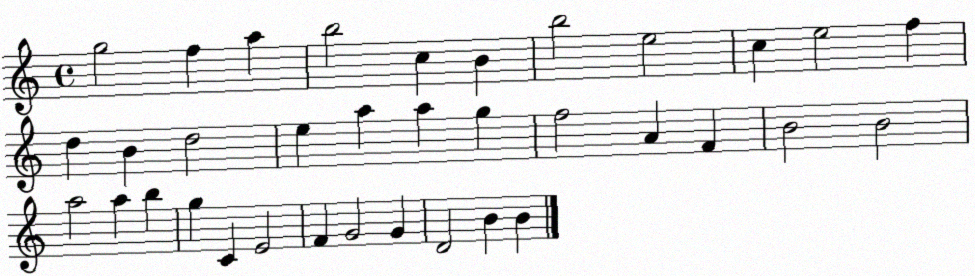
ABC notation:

X:1
T:
M:C
L:1/8
K:C
g4 f2 a2 | b4 c2 B2 | b4 e4 | c2 e4 f2 |
d2 B2 d4 | e2 a2 a2 g2 | f4 A2 F2 | B4 B4 |
a4 a2 b2 | g2 C2 E4 | F2 G4 G2 | D4 B2 B2 |]